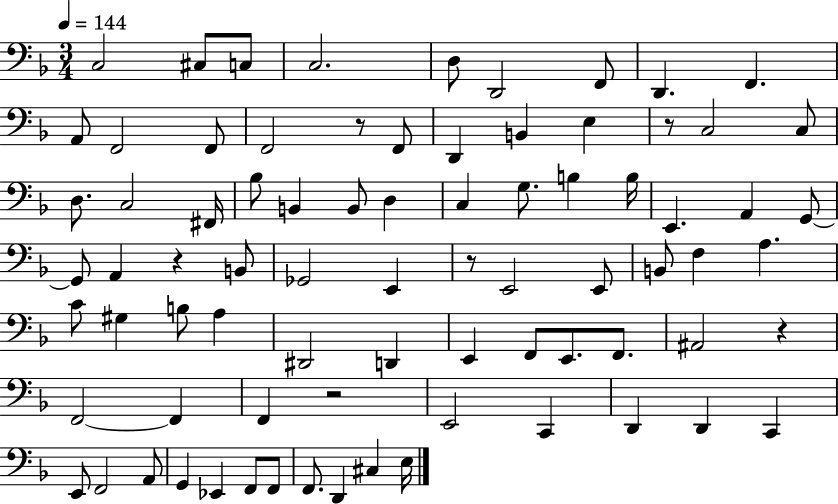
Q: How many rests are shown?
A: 6